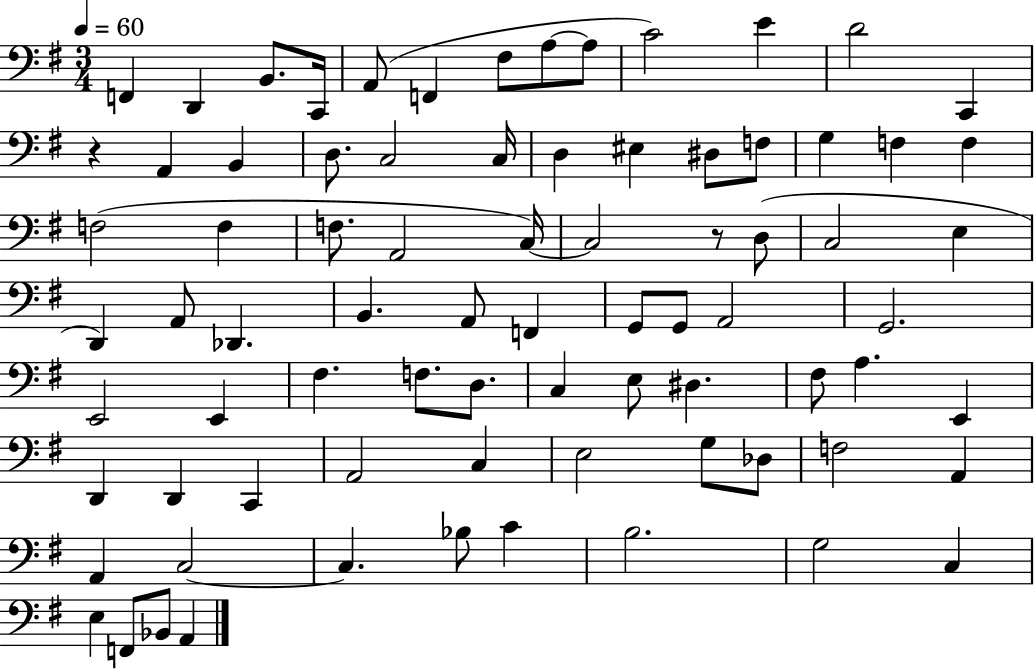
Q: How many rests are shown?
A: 2